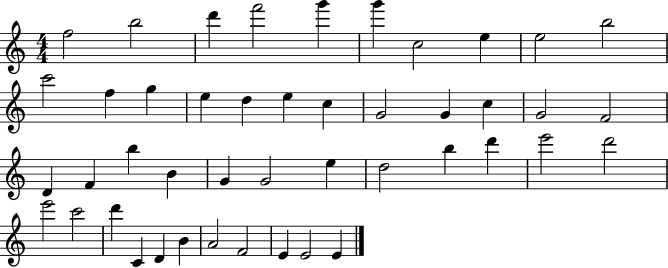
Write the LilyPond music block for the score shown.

{
  \clef treble
  \numericTimeSignature
  \time 4/4
  \key c \major
  f''2 b''2 | d'''4 f'''2 g'''4 | g'''4 c''2 e''4 | e''2 b''2 | \break c'''2 f''4 g''4 | e''4 d''4 e''4 c''4 | g'2 g'4 c''4 | g'2 f'2 | \break d'4 f'4 b''4 b'4 | g'4 g'2 e''4 | d''2 b''4 d'''4 | e'''2 d'''2 | \break e'''2 c'''2 | d'''4 c'4 d'4 b'4 | a'2 f'2 | e'4 e'2 e'4 | \break \bar "|."
}